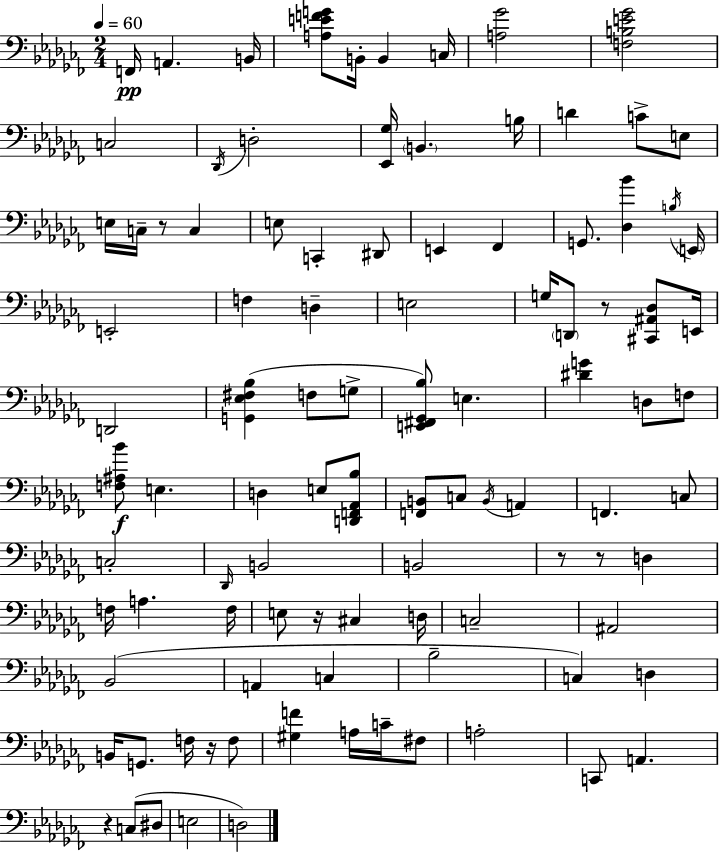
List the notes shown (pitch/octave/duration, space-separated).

F2/s A2/q. B2/s [A3,E4,F4,G4]/e B2/s B2/q C3/s [A3,Gb4]/h [F3,B3,E4,Gb4]/h C3/h {Db2/s} D3/h [Eb2,Gb3]/s B2/q. B3/s D4/q C4/e E3/e E3/s C3/s R/e C3/q E3/e C2/q D#2/e E2/q Fb2/q G2/e. [Db3,Bb4]/q {B3/s} E2/s E2/h F3/q D3/q E3/h G3/s D2/e R/e [C#2,A#2,Db3]/e E2/s D2/h [G2,Eb3,F#3,Bb3]/q F3/e G3/e [E2,F#2,Gb2,Bb3]/e E3/q. [D#4,G4]/q D3/e F3/e [F3,A#3,Bb4]/e E3/q. D3/q E3/e [D2,F2,Ab2,Bb3]/e [F2,B2]/e C3/e {B2/s} A2/q F2/q. C3/e C3/h {Db2/s} B2/h B2/h R/e R/e D3/q F3/s A3/q. F3/s E3/e R/s C#3/q D3/s C3/h A#2/h Bb2/h A2/q C3/q Bb3/h C3/q D3/q B2/s G2/e. F3/s R/s F3/e [G#3,F4]/q A3/s C4/s F#3/e A3/h C2/e A2/q. R/q C3/e D#3/e E3/h D3/h